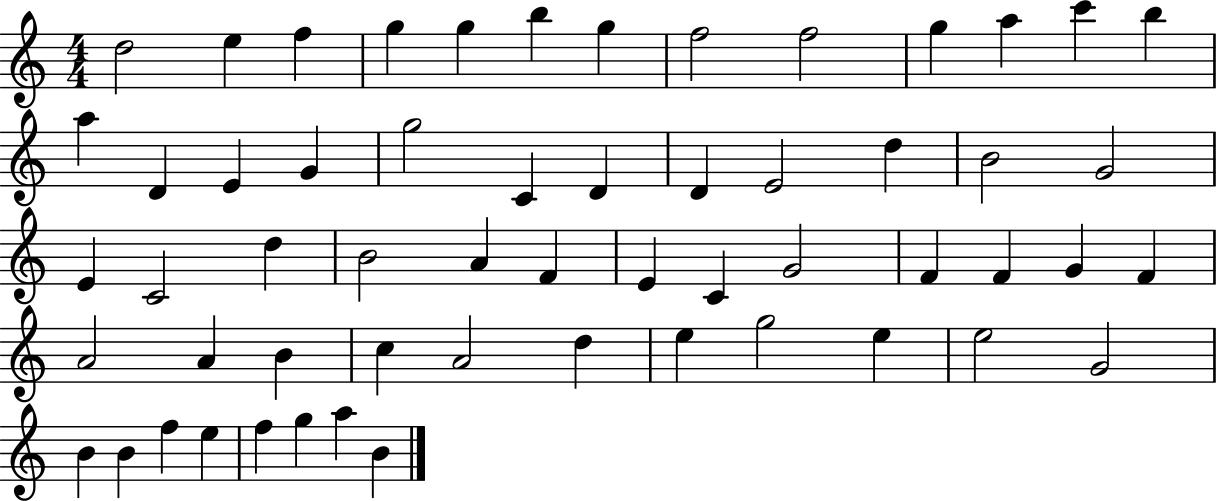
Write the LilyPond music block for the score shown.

{
  \clef treble
  \numericTimeSignature
  \time 4/4
  \key c \major
  d''2 e''4 f''4 | g''4 g''4 b''4 g''4 | f''2 f''2 | g''4 a''4 c'''4 b''4 | \break a''4 d'4 e'4 g'4 | g''2 c'4 d'4 | d'4 e'2 d''4 | b'2 g'2 | \break e'4 c'2 d''4 | b'2 a'4 f'4 | e'4 c'4 g'2 | f'4 f'4 g'4 f'4 | \break a'2 a'4 b'4 | c''4 a'2 d''4 | e''4 g''2 e''4 | e''2 g'2 | \break b'4 b'4 f''4 e''4 | f''4 g''4 a''4 b'4 | \bar "|."
}